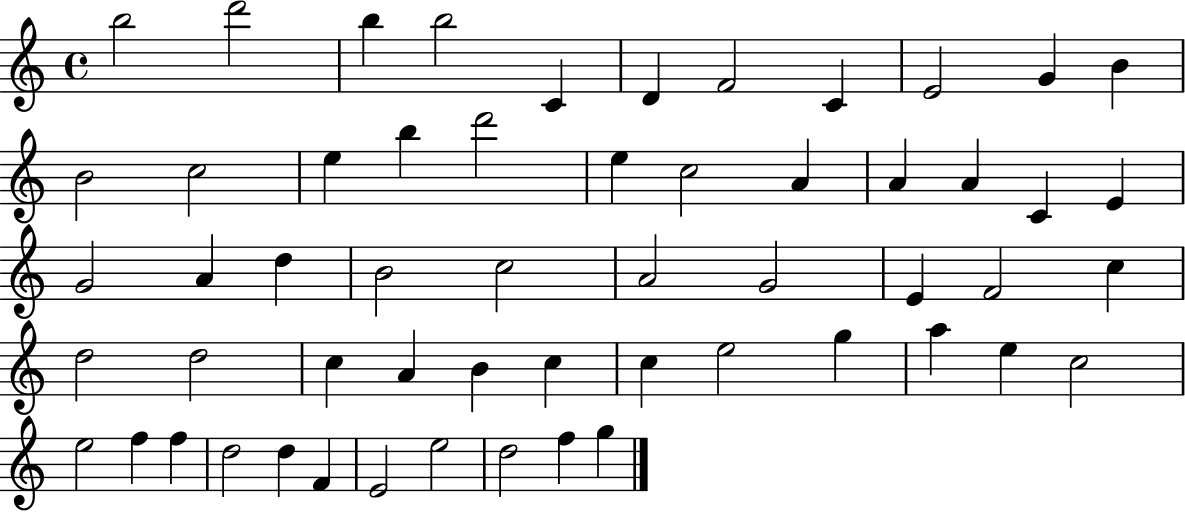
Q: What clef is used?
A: treble